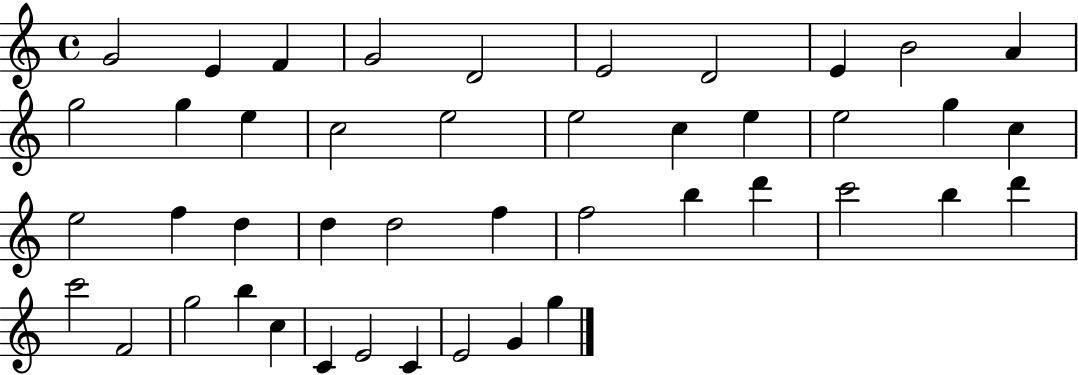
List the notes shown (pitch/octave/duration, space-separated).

G4/h E4/q F4/q G4/h D4/h E4/h D4/h E4/q B4/h A4/q G5/h G5/q E5/q C5/h E5/h E5/h C5/q E5/q E5/h G5/q C5/q E5/h F5/q D5/q D5/q D5/h F5/q F5/h B5/q D6/q C6/h B5/q D6/q C6/h F4/h G5/h B5/q C5/q C4/q E4/h C4/q E4/h G4/q G5/q